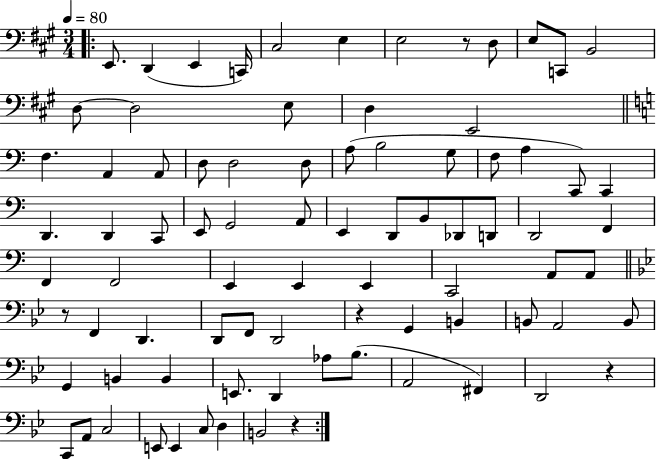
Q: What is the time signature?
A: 3/4